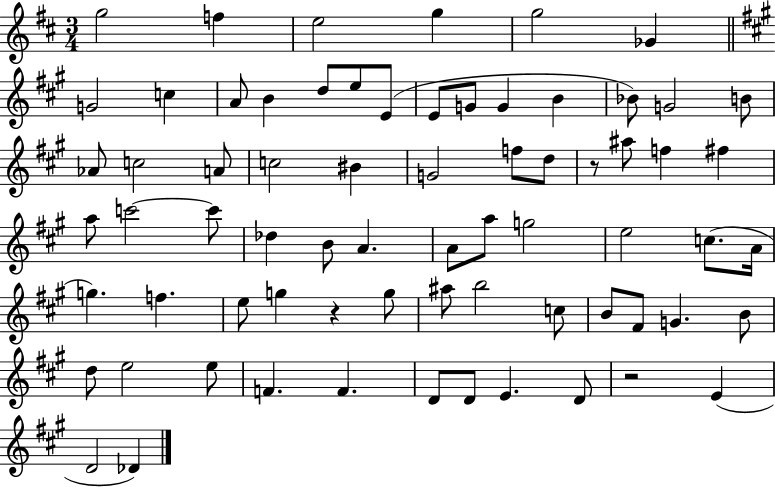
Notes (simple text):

G5/h F5/q E5/h G5/q G5/h Gb4/q G4/h C5/q A4/e B4/q D5/e E5/e E4/e E4/e G4/e G4/q B4/q Bb4/e G4/h B4/e Ab4/e C5/h A4/e C5/h B#4/q G4/h F5/e D5/e R/e A#5/e F5/q F#5/q A5/e C6/h C6/e Db5/q B4/e A4/q. A4/e A5/e G5/h E5/h C5/e. A4/s G5/q. F5/q. E5/e G5/q R/q G5/e A#5/e B5/h C5/e B4/e F#4/e G4/q. B4/e D5/e E5/h E5/e F4/q. F4/q. D4/e D4/e E4/q. D4/e R/h E4/q D4/h Db4/q